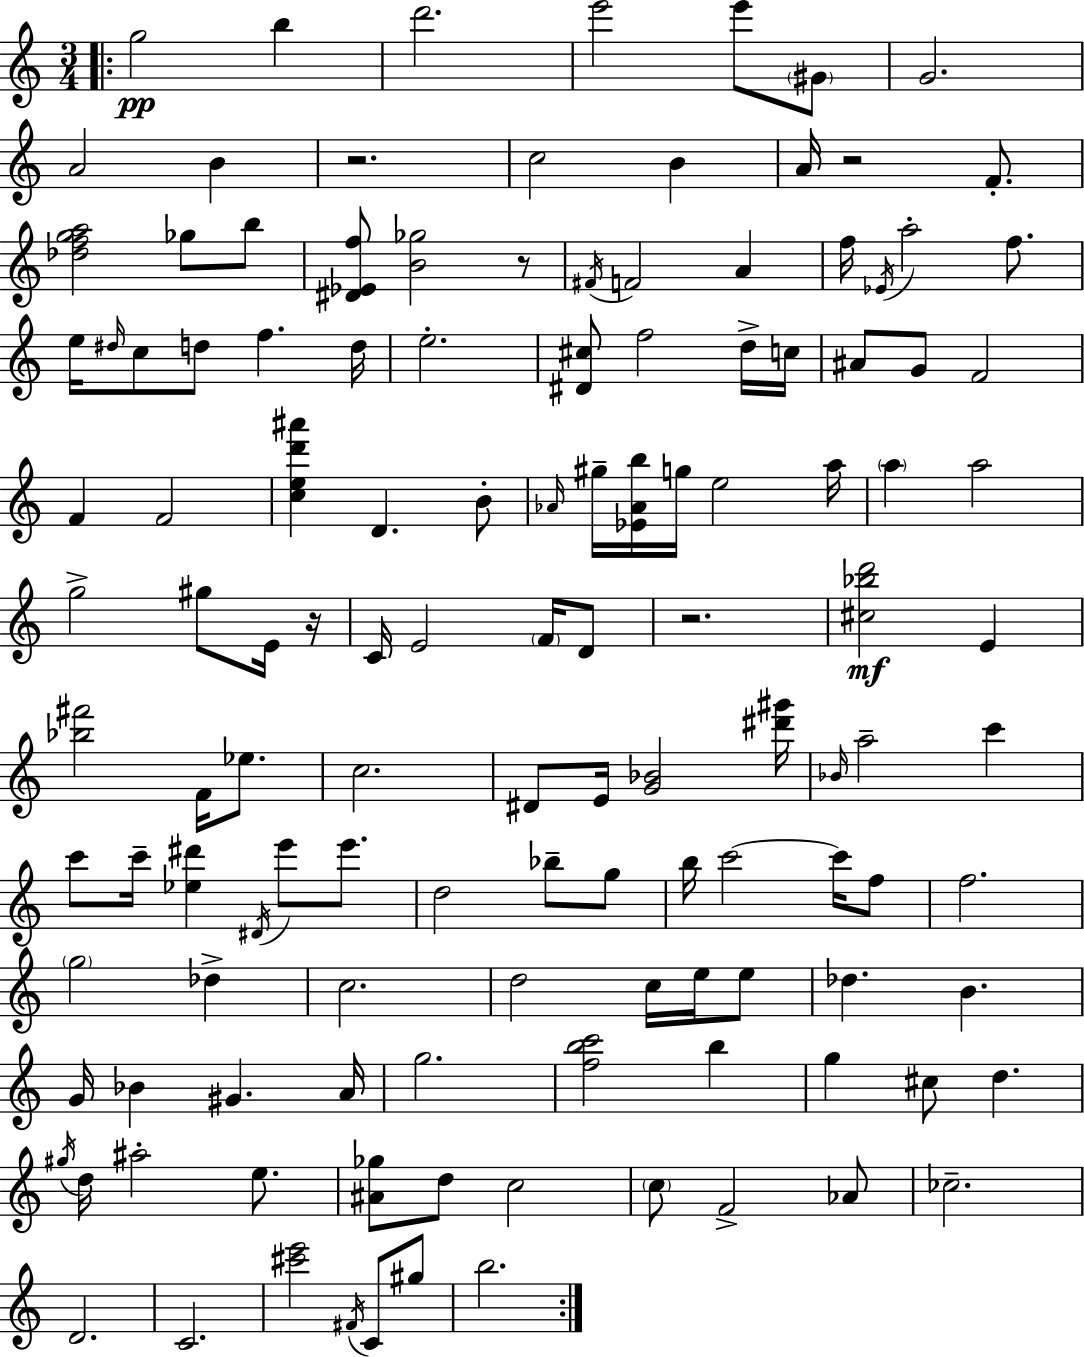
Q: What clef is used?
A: treble